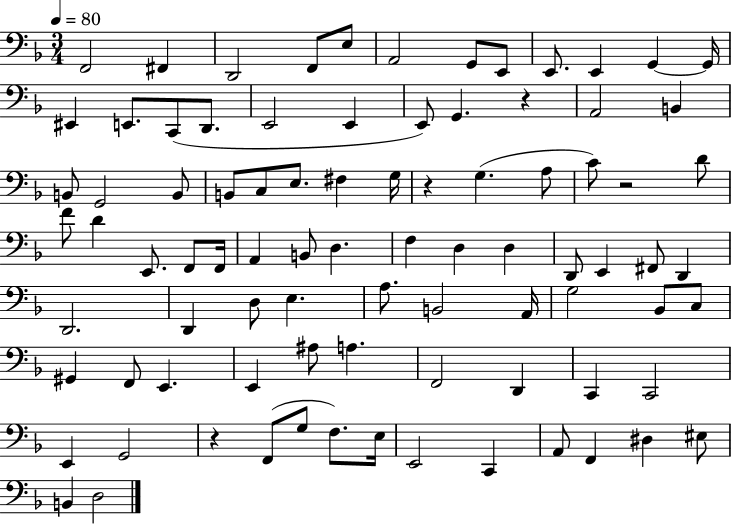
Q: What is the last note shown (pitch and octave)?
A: D3